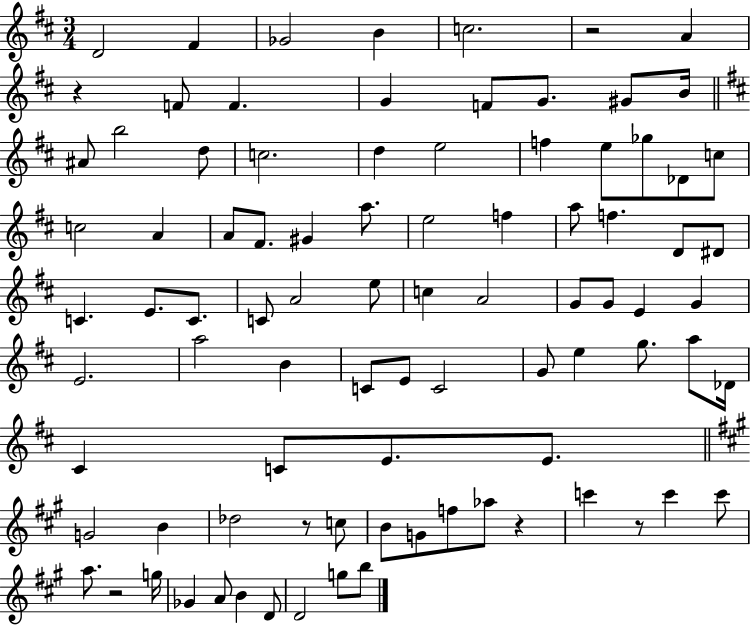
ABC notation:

X:1
T:
M:3/4
L:1/8
K:D
D4 F2 | _G4 B2 | =c6 | z4 A2 |
z2 =F =F3 | G2 =F G3/2 ^G B/2 ||
K:D
^A b4 d | =c6 | d2 e4 | =f2 e _g _D =c |
=c4 A2 | A F3/2 ^G2 a3/2 | e4 =f2 | a =f3 D ^D |
=C3 E3/2 =C3/2 | =C A4 e | =c2 A4 | G G E2 G2 |
E6 | a4 B2 | =C E =C4 | G e2 g3/2 a _D/2 |
C2 =C E3/2 E3/2 ||
K:A
=G4 B2 | _d4 z =c | B =G =f _a z2 | =c'2 z =c'2 =c' |
a3/2 z4 =g/2 | _G2 A B2 D | D4 =g b |]